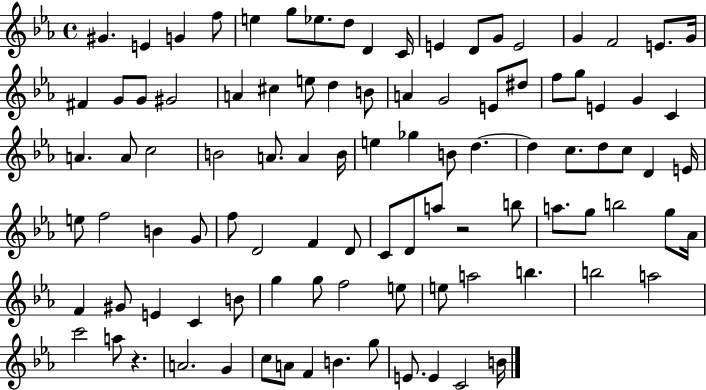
G#4/q. E4/q G4/q F5/e E5/q G5/e Eb5/e. D5/e D4/q C4/s E4/q D4/e G4/e E4/h G4/q F4/h E4/e. G4/s F#4/q G4/e G4/e G#4/h A4/q C#5/q E5/e D5/q B4/e A4/q G4/h E4/e D#5/e F5/e G5/e E4/q G4/q C4/q A4/q. A4/e C5/h B4/h A4/e. A4/q B4/s E5/q Gb5/q B4/e D5/q. D5/q C5/e. D5/e C5/e D4/q E4/s E5/e F5/h B4/q G4/e F5/e D4/h F4/q D4/e C4/e D4/e A5/e R/h B5/e A5/e. G5/e B5/h G5/e Ab4/s F4/q G#4/e E4/q C4/q B4/e G5/q G5/e F5/h E5/e E5/e A5/h B5/q. B5/h A5/h C6/h A5/e R/q. A4/h. G4/q C5/e A4/e F4/q B4/q. G5/e E4/e. E4/q C4/h B4/s